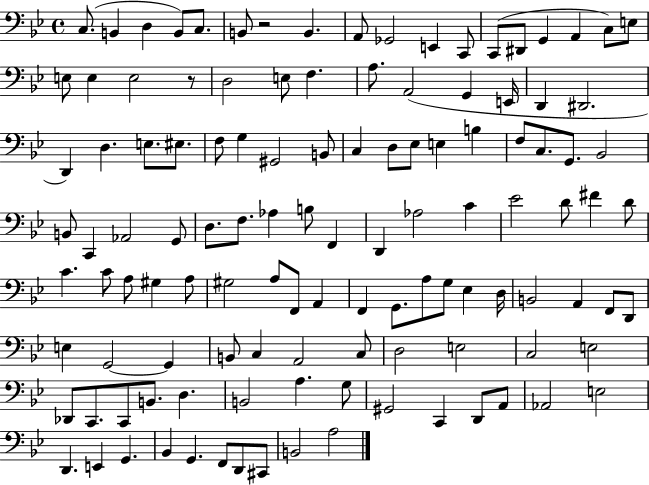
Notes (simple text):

C3/e. B2/q D3/q B2/e C3/e. B2/e R/h B2/q. A2/e Gb2/h E2/q C2/e C2/e D#2/e G2/q A2/q C3/e E3/e E3/e E3/q E3/h R/e D3/h E3/e F3/q. A3/e. A2/h G2/q E2/s D2/q D#2/h. D2/q D3/q. E3/e. E#3/e. F3/e G3/q G#2/h B2/e C3/q D3/e Eb3/e E3/q B3/q F3/e C3/e. G2/e. Bb2/h B2/e C2/q Ab2/h G2/e D3/e. F3/e. Ab3/q B3/e F2/q D2/q Ab3/h C4/q Eb4/h D4/e F#4/q D4/e C4/q. C4/e A3/e G#3/q A3/e G#3/h A3/e F2/e A2/q F2/q G2/e. A3/e G3/e Eb3/q D3/s B2/h A2/q F2/e D2/e E3/q G2/h G2/q B2/e C3/q A2/h C3/e D3/h E3/h C3/h E3/h Db2/e C2/e. C2/e B2/e. D3/q. B2/h A3/q. G3/e G#2/h C2/q D2/e A2/e Ab2/h E3/h D2/q. E2/q G2/q. Bb2/q G2/q. F2/e D2/e C#2/e B2/h A3/h